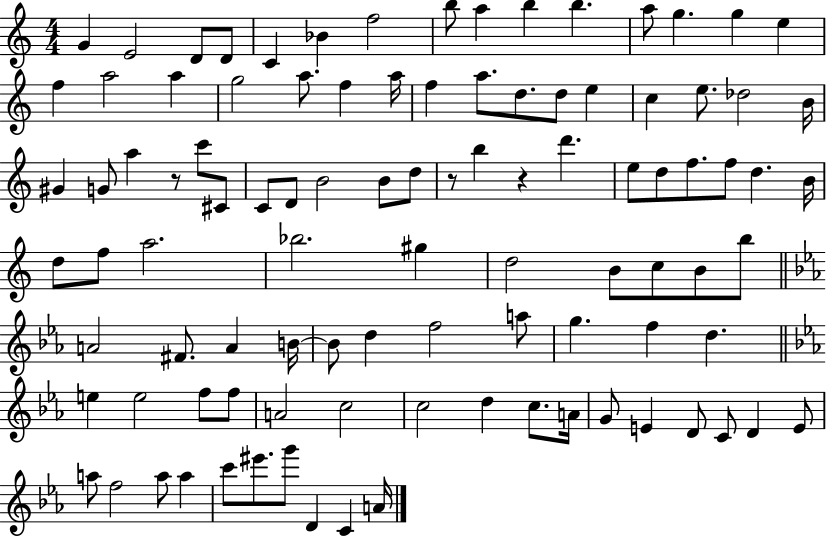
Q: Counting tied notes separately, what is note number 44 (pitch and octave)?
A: E5